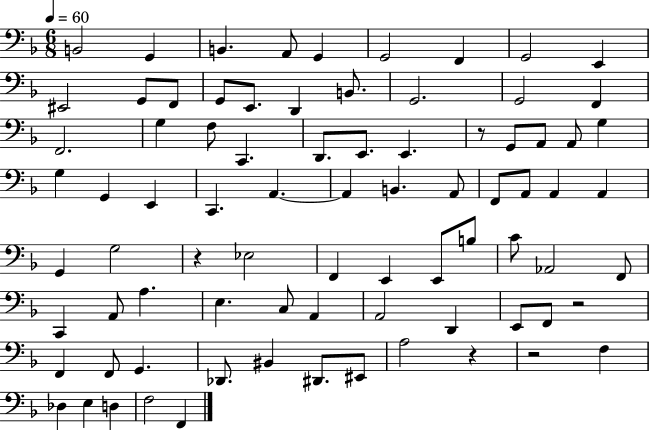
B2/h G2/q B2/q. A2/e G2/q G2/h F2/q G2/h E2/q E#2/h G2/e F2/e G2/e E2/e. D2/q B2/e. G2/h. G2/h F2/q F2/h. G3/q F3/e C2/q. D2/e. E2/e. E2/q. R/e G2/e A2/e A2/e G3/q G3/q G2/q E2/q C2/q. A2/q. A2/q B2/q. A2/e F2/e A2/e A2/q A2/q G2/q G3/h R/q Eb3/h F2/q E2/q E2/e B3/e C4/e Ab2/h F2/e C2/q A2/e A3/q. E3/q. C3/e A2/q A2/h D2/q E2/e F2/e R/h F2/q F2/e G2/q. Db2/e. B#2/q D#2/e. E#2/e A3/h R/q R/h F3/q Db3/q E3/q D3/q F3/h F2/q